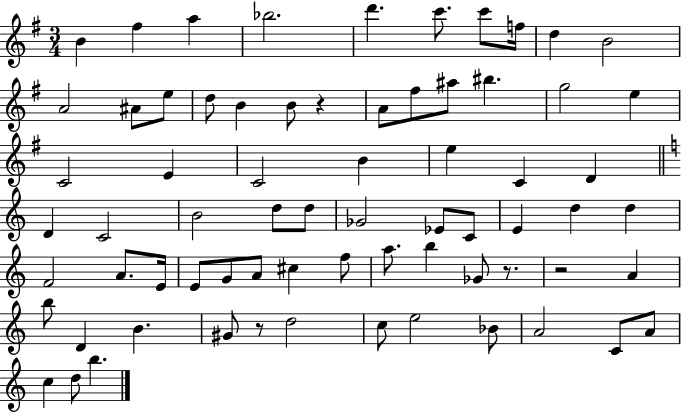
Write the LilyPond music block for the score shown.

{
  \clef treble
  \numericTimeSignature
  \time 3/4
  \key g \major
  b'4 fis''4 a''4 | bes''2. | d'''4. c'''8. c'''8 f''16 | d''4 b'2 | \break a'2 ais'8 e''8 | d''8 b'4 b'8 r4 | a'8 fis''8 ais''8 bis''4. | g''2 e''4 | \break c'2 e'4 | c'2 b'4 | e''4 c'4 d'4 | \bar "||" \break \key c \major d'4 c'2 | b'2 d''8 d''8 | ges'2 ees'8 c'8 | e'4 d''4 d''4 | \break f'2 a'8. e'16 | e'8 g'8 a'8 cis''4 f''8 | a''8. b''4 ges'8 r8. | r2 a'4 | \break b''8 d'4 b'4. | gis'8 r8 d''2 | c''8 e''2 bes'8 | a'2 c'8 a'8 | \break c''4 d''8 b''4. | \bar "|."
}